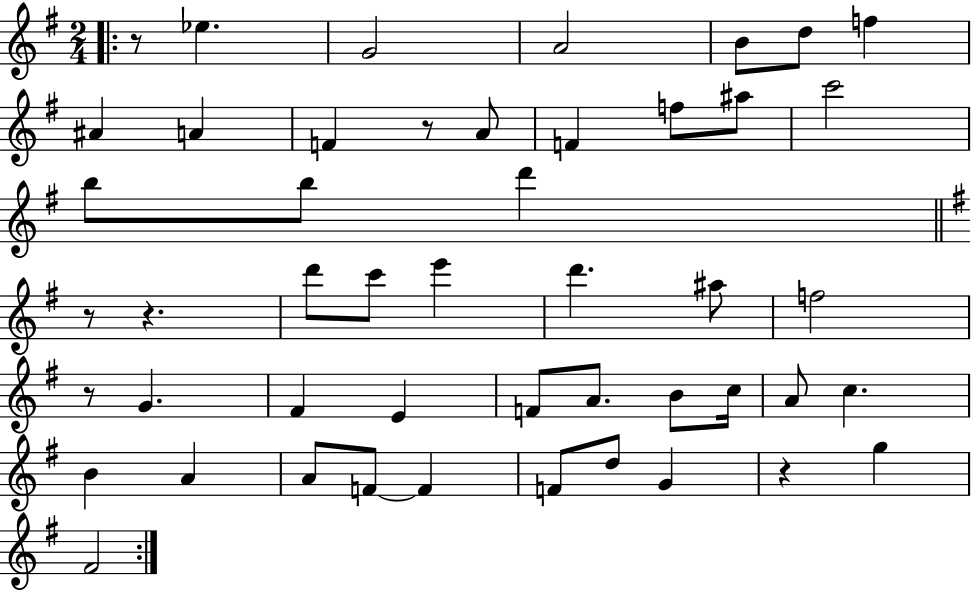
X:1
T:
M:2/4
L:1/8
K:G
|: z _e3 | G4 | A4 | B d =f2 |
^A2 =A2 | =F2 z A | =F2 =f ^a | c'4 |
b b d'2 ||
K:G
z z3 | d' c' e'2 | d'3 ^a | =f4 |
z G3 | F2 E2 | =F A3/2 B c/2 | A c3 |
B2 A2 | A =F- =F2 | =F d G2 | z2 g2 |
F4 :|